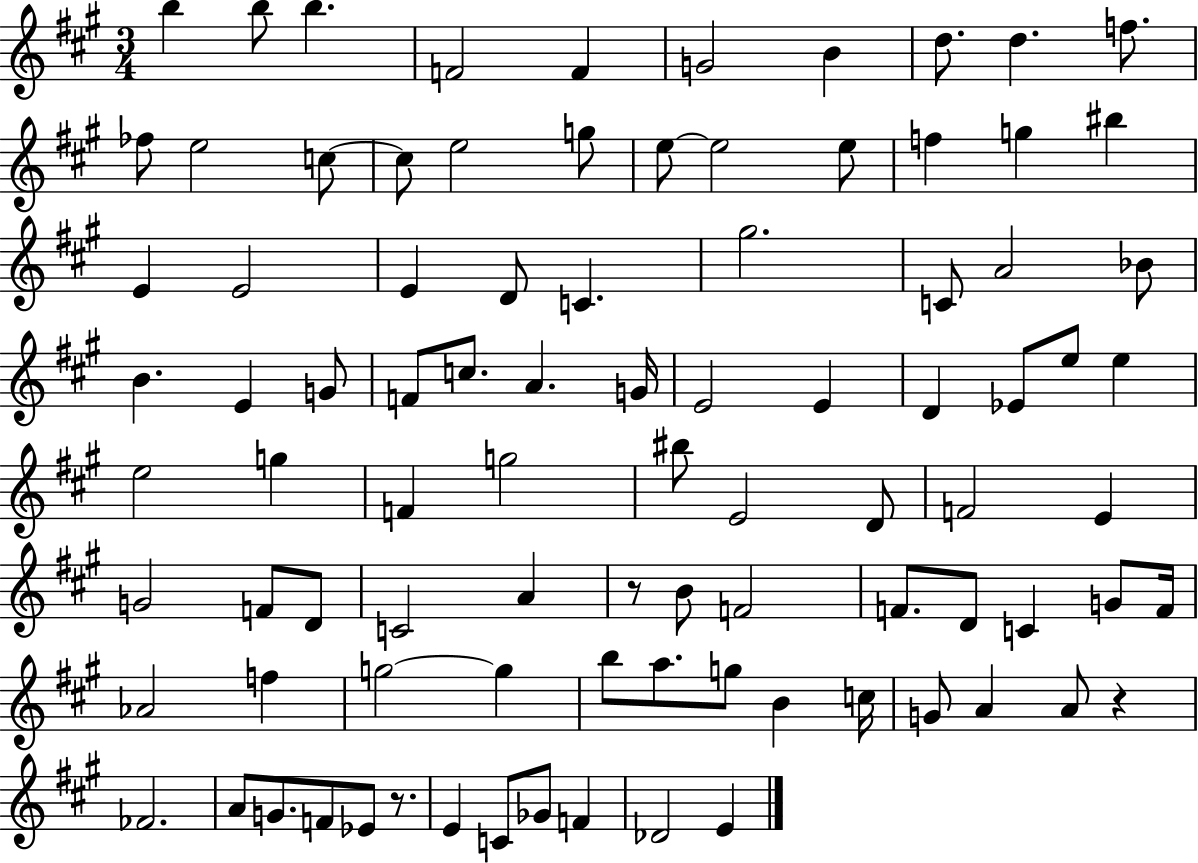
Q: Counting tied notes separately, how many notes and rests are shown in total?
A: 91